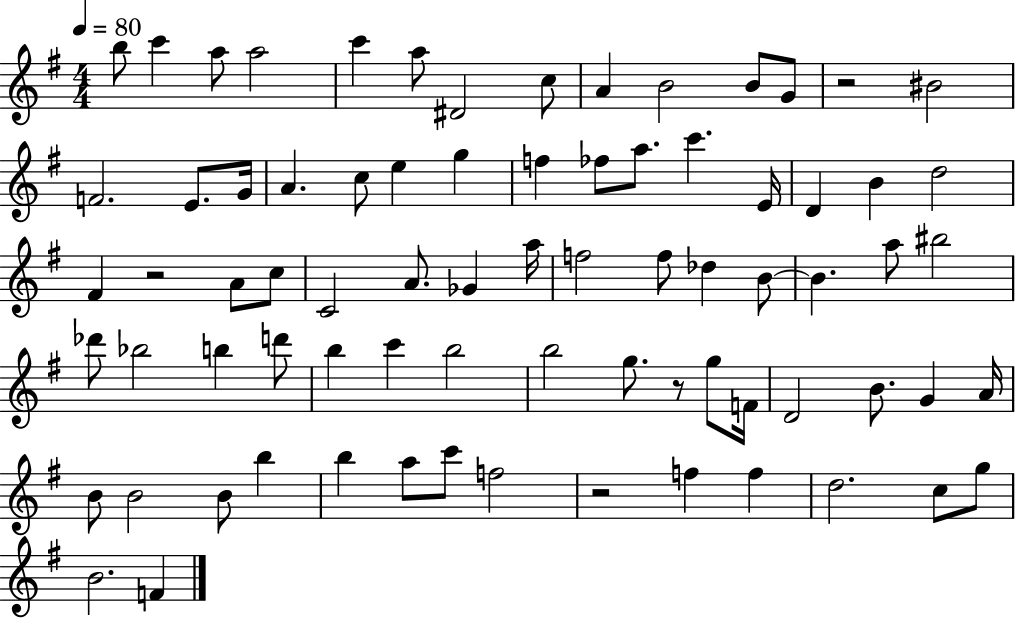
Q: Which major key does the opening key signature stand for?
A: G major